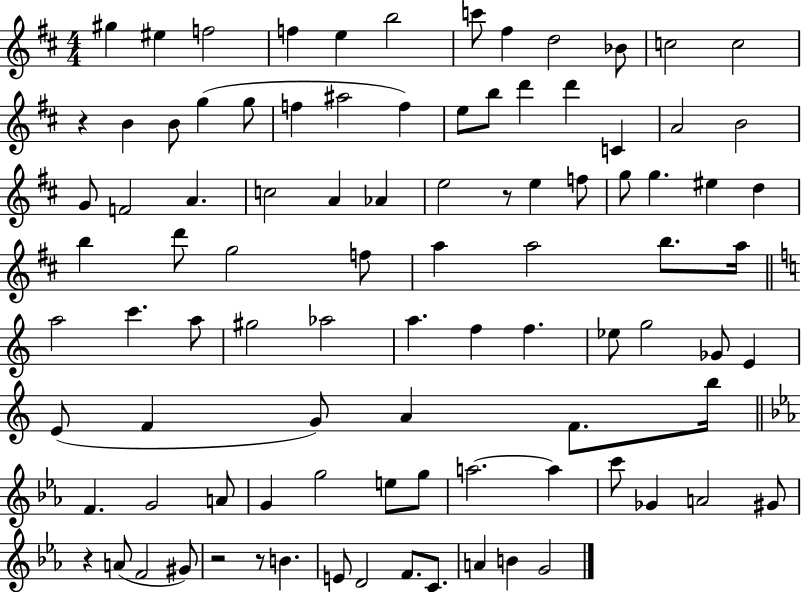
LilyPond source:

{
  \clef treble
  \numericTimeSignature
  \time 4/4
  \key d \major
  gis''4 eis''4 f''2 | f''4 e''4 b''2 | c'''8 fis''4 d''2 bes'8 | c''2 c''2 | \break r4 b'4 b'8 g''4( g''8 | f''4 ais''2 f''4) | e''8 b''8 d'''4 d'''4 c'4 | a'2 b'2 | \break g'8 f'2 a'4. | c''2 a'4 aes'4 | e''2 r8 e''4 f''8 | g''8 g''4. eis''4 d''4 | \break b''4 d'''8 g''2 f''8 | a''4 a''2 b''8. a''16 | \bar "||" \break \key a \minor a''2 c'''4. a''8 | gis''2 aes''2 | a''4. f''4 f''4. | ees''8 g''2 ges'8 e'4 | \break e'8( f'4 g'8) a'4 f'8. b''16 | \bar "||" \break \key ees \major f'4. g'2 a'8 | g'4 g''2 e''8 g''8 | a''2.~ a''4 | c'''8 ges'4 a'2 gis'8 | \break r4 a'8( f'2 gis'8) | r2 r8 b'4. | e'8 d'2 f'8. c'8. | a'4 b'4 g'2 | \break \bar "|."
}